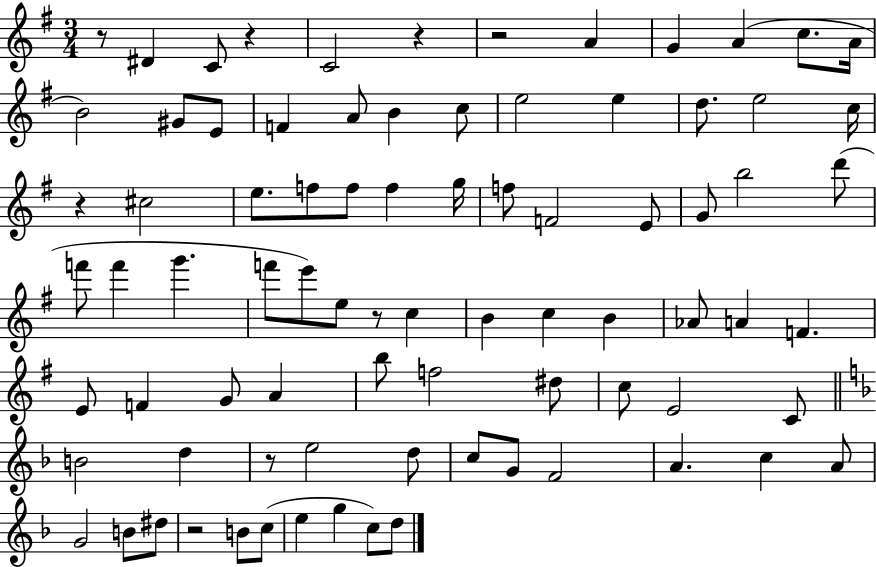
{
  \clef treble
  \numericTimeSignature
  \time 3/4
  \key g \major
  r8 dis'4 c'8 r4 | c'2 r4 | r2 a'4 | g'4 a'4( c''8. a'16 | \break b'2) gis'8 e'8 | f'4 a'8 b'4 c''8 | e''2 e''4 | d''8. e''2 c''16 | \break r4 cis''2 | e''8. f''8 f''8 f''4 g''16 | f''8 f'2 e'8 | g'8 b''2 d'''8( | \break f'''8 f'''4 g'''4. | f'''8 e'''8) e''8 r8 c''4 | b'4 c''4 b'4 | aes'8 a'4 f'4. | \break e'8 f'4 g'8 a'4 | b''8 f''2 dis''8 | c''8 e'2 c'8 | \bar "||" \break \key d \minor b'2 d''4 | r8 e''2 d''8 | c''8 g'8 f'2 | a'4. c''4 a'8 | \break g'2 b'8 dis''8 | r2 b'8 c''8( | e''4 g''4 c''8) d''8 | \bar "|."
}